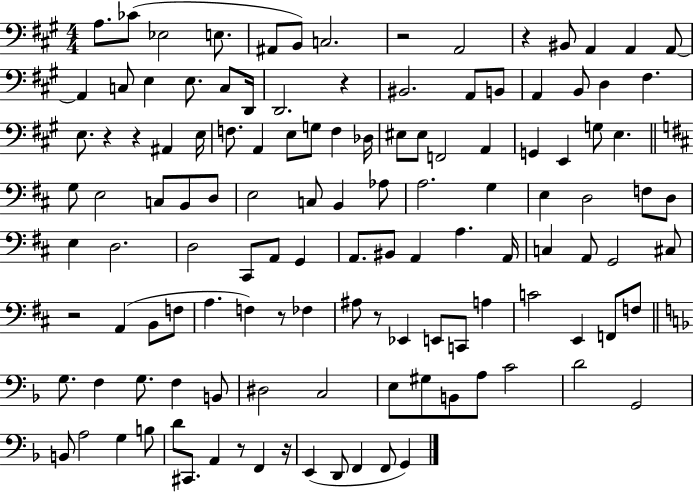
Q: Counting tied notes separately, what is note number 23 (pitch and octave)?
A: A2